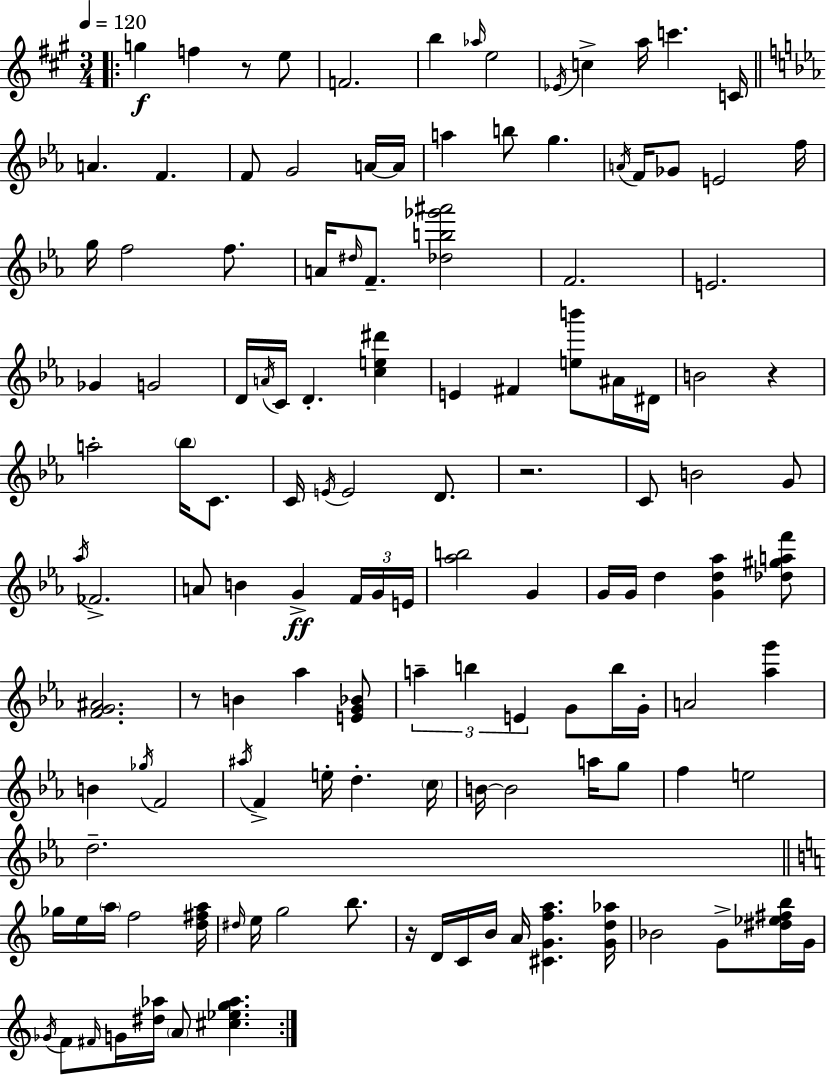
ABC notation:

X:1
T:
M:3/4
L:1/8
Q:1/4=120
K:A
|: !f!=g2 =f2 z e | =F6 | b2 {_a/2} e4 | {/_E/2} !accent!=c2 a/2 =c'3 =C/2 ||
K:Cm
=A3 F3 | F G4 =A/2- =A/2 | =a2 =b g3 | {/=A/2} F/2 _G =E4 f/2 |
g/2 f4 f3/2 | =A/2 {^d/2} !tenuto!F3/2 [_d=b_g'^a']4 | F6 | =E6 |
_G2 =G4 | D/2 {/=A/2} C/2 .D3 [c=e^d']2 | =E2 ^F2 [=e=b'] ^A/2 ^D/2 | =B4 z2 |
.=a4 b/2 C3/2 | C/2 {/=E/2} =E4 D3/2 | z6 | C =B4 G |
{/a/2} !accent!_F6 | =A =B2 !ff!!accent!G2 (3F/2 G/2 =E/2 | [a=b]4 G2 | G/2 G/2 d2 [Gda]2 [_d^g=af'] |
[FG^A]6 | z =B2 a2 [=EG_B] | (3!tenuto!=a2 =b2 =E2 G =b/2 .G/2 | =A4 [_ag']2 |
=B2 {/_g/2} F4 | {/^a/2} !accent!F2 .=e/2 .d3 c/2 | =B/2- =B4 =a/2 g | f2 =e4 |
!tenuto!d6 ||
K:Am
_g/2 e/2 a/2 f4 [d^fa]/2 | {^d/2} e/2 g4 b3/2 | z/2 D/2 C/2 B/2 A/2 [^CGfa]3 [Gd_a]/2 | _B4 !accent!G [^d_e^f=b]/2 G/2 |
{/_G/2} F {^F/2} =G/2 [^d_a]/2 =A [^c_e=g_a]3 :|